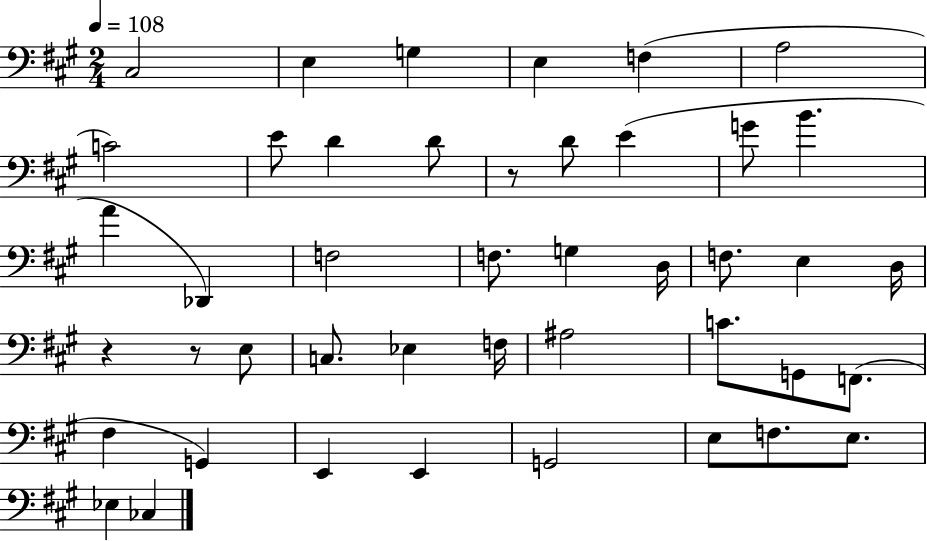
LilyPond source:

{
  \clef bass
  \numericTimeSignature
  \time 2/4
  \key a \major
  \tempo 4 = 108
  cis2 | e4 g4 | e4 f4( | a2 | \break c'2) | e'8 d'4 d'8 | r8 d'8 e'4( | g'8 b'4. | \break a'4 des,4) | f2 | f8. g4 d16 | f8. e4 d16 | \break r4 r8 e8 | c8. ees4 f16 | ais2 | c'8. g,8 f,8.( | \break fis4 g,4) | e,4 e,4 | g,2 | e8 f8. e8. | \break ees4 ces4 | \bar "|."
}